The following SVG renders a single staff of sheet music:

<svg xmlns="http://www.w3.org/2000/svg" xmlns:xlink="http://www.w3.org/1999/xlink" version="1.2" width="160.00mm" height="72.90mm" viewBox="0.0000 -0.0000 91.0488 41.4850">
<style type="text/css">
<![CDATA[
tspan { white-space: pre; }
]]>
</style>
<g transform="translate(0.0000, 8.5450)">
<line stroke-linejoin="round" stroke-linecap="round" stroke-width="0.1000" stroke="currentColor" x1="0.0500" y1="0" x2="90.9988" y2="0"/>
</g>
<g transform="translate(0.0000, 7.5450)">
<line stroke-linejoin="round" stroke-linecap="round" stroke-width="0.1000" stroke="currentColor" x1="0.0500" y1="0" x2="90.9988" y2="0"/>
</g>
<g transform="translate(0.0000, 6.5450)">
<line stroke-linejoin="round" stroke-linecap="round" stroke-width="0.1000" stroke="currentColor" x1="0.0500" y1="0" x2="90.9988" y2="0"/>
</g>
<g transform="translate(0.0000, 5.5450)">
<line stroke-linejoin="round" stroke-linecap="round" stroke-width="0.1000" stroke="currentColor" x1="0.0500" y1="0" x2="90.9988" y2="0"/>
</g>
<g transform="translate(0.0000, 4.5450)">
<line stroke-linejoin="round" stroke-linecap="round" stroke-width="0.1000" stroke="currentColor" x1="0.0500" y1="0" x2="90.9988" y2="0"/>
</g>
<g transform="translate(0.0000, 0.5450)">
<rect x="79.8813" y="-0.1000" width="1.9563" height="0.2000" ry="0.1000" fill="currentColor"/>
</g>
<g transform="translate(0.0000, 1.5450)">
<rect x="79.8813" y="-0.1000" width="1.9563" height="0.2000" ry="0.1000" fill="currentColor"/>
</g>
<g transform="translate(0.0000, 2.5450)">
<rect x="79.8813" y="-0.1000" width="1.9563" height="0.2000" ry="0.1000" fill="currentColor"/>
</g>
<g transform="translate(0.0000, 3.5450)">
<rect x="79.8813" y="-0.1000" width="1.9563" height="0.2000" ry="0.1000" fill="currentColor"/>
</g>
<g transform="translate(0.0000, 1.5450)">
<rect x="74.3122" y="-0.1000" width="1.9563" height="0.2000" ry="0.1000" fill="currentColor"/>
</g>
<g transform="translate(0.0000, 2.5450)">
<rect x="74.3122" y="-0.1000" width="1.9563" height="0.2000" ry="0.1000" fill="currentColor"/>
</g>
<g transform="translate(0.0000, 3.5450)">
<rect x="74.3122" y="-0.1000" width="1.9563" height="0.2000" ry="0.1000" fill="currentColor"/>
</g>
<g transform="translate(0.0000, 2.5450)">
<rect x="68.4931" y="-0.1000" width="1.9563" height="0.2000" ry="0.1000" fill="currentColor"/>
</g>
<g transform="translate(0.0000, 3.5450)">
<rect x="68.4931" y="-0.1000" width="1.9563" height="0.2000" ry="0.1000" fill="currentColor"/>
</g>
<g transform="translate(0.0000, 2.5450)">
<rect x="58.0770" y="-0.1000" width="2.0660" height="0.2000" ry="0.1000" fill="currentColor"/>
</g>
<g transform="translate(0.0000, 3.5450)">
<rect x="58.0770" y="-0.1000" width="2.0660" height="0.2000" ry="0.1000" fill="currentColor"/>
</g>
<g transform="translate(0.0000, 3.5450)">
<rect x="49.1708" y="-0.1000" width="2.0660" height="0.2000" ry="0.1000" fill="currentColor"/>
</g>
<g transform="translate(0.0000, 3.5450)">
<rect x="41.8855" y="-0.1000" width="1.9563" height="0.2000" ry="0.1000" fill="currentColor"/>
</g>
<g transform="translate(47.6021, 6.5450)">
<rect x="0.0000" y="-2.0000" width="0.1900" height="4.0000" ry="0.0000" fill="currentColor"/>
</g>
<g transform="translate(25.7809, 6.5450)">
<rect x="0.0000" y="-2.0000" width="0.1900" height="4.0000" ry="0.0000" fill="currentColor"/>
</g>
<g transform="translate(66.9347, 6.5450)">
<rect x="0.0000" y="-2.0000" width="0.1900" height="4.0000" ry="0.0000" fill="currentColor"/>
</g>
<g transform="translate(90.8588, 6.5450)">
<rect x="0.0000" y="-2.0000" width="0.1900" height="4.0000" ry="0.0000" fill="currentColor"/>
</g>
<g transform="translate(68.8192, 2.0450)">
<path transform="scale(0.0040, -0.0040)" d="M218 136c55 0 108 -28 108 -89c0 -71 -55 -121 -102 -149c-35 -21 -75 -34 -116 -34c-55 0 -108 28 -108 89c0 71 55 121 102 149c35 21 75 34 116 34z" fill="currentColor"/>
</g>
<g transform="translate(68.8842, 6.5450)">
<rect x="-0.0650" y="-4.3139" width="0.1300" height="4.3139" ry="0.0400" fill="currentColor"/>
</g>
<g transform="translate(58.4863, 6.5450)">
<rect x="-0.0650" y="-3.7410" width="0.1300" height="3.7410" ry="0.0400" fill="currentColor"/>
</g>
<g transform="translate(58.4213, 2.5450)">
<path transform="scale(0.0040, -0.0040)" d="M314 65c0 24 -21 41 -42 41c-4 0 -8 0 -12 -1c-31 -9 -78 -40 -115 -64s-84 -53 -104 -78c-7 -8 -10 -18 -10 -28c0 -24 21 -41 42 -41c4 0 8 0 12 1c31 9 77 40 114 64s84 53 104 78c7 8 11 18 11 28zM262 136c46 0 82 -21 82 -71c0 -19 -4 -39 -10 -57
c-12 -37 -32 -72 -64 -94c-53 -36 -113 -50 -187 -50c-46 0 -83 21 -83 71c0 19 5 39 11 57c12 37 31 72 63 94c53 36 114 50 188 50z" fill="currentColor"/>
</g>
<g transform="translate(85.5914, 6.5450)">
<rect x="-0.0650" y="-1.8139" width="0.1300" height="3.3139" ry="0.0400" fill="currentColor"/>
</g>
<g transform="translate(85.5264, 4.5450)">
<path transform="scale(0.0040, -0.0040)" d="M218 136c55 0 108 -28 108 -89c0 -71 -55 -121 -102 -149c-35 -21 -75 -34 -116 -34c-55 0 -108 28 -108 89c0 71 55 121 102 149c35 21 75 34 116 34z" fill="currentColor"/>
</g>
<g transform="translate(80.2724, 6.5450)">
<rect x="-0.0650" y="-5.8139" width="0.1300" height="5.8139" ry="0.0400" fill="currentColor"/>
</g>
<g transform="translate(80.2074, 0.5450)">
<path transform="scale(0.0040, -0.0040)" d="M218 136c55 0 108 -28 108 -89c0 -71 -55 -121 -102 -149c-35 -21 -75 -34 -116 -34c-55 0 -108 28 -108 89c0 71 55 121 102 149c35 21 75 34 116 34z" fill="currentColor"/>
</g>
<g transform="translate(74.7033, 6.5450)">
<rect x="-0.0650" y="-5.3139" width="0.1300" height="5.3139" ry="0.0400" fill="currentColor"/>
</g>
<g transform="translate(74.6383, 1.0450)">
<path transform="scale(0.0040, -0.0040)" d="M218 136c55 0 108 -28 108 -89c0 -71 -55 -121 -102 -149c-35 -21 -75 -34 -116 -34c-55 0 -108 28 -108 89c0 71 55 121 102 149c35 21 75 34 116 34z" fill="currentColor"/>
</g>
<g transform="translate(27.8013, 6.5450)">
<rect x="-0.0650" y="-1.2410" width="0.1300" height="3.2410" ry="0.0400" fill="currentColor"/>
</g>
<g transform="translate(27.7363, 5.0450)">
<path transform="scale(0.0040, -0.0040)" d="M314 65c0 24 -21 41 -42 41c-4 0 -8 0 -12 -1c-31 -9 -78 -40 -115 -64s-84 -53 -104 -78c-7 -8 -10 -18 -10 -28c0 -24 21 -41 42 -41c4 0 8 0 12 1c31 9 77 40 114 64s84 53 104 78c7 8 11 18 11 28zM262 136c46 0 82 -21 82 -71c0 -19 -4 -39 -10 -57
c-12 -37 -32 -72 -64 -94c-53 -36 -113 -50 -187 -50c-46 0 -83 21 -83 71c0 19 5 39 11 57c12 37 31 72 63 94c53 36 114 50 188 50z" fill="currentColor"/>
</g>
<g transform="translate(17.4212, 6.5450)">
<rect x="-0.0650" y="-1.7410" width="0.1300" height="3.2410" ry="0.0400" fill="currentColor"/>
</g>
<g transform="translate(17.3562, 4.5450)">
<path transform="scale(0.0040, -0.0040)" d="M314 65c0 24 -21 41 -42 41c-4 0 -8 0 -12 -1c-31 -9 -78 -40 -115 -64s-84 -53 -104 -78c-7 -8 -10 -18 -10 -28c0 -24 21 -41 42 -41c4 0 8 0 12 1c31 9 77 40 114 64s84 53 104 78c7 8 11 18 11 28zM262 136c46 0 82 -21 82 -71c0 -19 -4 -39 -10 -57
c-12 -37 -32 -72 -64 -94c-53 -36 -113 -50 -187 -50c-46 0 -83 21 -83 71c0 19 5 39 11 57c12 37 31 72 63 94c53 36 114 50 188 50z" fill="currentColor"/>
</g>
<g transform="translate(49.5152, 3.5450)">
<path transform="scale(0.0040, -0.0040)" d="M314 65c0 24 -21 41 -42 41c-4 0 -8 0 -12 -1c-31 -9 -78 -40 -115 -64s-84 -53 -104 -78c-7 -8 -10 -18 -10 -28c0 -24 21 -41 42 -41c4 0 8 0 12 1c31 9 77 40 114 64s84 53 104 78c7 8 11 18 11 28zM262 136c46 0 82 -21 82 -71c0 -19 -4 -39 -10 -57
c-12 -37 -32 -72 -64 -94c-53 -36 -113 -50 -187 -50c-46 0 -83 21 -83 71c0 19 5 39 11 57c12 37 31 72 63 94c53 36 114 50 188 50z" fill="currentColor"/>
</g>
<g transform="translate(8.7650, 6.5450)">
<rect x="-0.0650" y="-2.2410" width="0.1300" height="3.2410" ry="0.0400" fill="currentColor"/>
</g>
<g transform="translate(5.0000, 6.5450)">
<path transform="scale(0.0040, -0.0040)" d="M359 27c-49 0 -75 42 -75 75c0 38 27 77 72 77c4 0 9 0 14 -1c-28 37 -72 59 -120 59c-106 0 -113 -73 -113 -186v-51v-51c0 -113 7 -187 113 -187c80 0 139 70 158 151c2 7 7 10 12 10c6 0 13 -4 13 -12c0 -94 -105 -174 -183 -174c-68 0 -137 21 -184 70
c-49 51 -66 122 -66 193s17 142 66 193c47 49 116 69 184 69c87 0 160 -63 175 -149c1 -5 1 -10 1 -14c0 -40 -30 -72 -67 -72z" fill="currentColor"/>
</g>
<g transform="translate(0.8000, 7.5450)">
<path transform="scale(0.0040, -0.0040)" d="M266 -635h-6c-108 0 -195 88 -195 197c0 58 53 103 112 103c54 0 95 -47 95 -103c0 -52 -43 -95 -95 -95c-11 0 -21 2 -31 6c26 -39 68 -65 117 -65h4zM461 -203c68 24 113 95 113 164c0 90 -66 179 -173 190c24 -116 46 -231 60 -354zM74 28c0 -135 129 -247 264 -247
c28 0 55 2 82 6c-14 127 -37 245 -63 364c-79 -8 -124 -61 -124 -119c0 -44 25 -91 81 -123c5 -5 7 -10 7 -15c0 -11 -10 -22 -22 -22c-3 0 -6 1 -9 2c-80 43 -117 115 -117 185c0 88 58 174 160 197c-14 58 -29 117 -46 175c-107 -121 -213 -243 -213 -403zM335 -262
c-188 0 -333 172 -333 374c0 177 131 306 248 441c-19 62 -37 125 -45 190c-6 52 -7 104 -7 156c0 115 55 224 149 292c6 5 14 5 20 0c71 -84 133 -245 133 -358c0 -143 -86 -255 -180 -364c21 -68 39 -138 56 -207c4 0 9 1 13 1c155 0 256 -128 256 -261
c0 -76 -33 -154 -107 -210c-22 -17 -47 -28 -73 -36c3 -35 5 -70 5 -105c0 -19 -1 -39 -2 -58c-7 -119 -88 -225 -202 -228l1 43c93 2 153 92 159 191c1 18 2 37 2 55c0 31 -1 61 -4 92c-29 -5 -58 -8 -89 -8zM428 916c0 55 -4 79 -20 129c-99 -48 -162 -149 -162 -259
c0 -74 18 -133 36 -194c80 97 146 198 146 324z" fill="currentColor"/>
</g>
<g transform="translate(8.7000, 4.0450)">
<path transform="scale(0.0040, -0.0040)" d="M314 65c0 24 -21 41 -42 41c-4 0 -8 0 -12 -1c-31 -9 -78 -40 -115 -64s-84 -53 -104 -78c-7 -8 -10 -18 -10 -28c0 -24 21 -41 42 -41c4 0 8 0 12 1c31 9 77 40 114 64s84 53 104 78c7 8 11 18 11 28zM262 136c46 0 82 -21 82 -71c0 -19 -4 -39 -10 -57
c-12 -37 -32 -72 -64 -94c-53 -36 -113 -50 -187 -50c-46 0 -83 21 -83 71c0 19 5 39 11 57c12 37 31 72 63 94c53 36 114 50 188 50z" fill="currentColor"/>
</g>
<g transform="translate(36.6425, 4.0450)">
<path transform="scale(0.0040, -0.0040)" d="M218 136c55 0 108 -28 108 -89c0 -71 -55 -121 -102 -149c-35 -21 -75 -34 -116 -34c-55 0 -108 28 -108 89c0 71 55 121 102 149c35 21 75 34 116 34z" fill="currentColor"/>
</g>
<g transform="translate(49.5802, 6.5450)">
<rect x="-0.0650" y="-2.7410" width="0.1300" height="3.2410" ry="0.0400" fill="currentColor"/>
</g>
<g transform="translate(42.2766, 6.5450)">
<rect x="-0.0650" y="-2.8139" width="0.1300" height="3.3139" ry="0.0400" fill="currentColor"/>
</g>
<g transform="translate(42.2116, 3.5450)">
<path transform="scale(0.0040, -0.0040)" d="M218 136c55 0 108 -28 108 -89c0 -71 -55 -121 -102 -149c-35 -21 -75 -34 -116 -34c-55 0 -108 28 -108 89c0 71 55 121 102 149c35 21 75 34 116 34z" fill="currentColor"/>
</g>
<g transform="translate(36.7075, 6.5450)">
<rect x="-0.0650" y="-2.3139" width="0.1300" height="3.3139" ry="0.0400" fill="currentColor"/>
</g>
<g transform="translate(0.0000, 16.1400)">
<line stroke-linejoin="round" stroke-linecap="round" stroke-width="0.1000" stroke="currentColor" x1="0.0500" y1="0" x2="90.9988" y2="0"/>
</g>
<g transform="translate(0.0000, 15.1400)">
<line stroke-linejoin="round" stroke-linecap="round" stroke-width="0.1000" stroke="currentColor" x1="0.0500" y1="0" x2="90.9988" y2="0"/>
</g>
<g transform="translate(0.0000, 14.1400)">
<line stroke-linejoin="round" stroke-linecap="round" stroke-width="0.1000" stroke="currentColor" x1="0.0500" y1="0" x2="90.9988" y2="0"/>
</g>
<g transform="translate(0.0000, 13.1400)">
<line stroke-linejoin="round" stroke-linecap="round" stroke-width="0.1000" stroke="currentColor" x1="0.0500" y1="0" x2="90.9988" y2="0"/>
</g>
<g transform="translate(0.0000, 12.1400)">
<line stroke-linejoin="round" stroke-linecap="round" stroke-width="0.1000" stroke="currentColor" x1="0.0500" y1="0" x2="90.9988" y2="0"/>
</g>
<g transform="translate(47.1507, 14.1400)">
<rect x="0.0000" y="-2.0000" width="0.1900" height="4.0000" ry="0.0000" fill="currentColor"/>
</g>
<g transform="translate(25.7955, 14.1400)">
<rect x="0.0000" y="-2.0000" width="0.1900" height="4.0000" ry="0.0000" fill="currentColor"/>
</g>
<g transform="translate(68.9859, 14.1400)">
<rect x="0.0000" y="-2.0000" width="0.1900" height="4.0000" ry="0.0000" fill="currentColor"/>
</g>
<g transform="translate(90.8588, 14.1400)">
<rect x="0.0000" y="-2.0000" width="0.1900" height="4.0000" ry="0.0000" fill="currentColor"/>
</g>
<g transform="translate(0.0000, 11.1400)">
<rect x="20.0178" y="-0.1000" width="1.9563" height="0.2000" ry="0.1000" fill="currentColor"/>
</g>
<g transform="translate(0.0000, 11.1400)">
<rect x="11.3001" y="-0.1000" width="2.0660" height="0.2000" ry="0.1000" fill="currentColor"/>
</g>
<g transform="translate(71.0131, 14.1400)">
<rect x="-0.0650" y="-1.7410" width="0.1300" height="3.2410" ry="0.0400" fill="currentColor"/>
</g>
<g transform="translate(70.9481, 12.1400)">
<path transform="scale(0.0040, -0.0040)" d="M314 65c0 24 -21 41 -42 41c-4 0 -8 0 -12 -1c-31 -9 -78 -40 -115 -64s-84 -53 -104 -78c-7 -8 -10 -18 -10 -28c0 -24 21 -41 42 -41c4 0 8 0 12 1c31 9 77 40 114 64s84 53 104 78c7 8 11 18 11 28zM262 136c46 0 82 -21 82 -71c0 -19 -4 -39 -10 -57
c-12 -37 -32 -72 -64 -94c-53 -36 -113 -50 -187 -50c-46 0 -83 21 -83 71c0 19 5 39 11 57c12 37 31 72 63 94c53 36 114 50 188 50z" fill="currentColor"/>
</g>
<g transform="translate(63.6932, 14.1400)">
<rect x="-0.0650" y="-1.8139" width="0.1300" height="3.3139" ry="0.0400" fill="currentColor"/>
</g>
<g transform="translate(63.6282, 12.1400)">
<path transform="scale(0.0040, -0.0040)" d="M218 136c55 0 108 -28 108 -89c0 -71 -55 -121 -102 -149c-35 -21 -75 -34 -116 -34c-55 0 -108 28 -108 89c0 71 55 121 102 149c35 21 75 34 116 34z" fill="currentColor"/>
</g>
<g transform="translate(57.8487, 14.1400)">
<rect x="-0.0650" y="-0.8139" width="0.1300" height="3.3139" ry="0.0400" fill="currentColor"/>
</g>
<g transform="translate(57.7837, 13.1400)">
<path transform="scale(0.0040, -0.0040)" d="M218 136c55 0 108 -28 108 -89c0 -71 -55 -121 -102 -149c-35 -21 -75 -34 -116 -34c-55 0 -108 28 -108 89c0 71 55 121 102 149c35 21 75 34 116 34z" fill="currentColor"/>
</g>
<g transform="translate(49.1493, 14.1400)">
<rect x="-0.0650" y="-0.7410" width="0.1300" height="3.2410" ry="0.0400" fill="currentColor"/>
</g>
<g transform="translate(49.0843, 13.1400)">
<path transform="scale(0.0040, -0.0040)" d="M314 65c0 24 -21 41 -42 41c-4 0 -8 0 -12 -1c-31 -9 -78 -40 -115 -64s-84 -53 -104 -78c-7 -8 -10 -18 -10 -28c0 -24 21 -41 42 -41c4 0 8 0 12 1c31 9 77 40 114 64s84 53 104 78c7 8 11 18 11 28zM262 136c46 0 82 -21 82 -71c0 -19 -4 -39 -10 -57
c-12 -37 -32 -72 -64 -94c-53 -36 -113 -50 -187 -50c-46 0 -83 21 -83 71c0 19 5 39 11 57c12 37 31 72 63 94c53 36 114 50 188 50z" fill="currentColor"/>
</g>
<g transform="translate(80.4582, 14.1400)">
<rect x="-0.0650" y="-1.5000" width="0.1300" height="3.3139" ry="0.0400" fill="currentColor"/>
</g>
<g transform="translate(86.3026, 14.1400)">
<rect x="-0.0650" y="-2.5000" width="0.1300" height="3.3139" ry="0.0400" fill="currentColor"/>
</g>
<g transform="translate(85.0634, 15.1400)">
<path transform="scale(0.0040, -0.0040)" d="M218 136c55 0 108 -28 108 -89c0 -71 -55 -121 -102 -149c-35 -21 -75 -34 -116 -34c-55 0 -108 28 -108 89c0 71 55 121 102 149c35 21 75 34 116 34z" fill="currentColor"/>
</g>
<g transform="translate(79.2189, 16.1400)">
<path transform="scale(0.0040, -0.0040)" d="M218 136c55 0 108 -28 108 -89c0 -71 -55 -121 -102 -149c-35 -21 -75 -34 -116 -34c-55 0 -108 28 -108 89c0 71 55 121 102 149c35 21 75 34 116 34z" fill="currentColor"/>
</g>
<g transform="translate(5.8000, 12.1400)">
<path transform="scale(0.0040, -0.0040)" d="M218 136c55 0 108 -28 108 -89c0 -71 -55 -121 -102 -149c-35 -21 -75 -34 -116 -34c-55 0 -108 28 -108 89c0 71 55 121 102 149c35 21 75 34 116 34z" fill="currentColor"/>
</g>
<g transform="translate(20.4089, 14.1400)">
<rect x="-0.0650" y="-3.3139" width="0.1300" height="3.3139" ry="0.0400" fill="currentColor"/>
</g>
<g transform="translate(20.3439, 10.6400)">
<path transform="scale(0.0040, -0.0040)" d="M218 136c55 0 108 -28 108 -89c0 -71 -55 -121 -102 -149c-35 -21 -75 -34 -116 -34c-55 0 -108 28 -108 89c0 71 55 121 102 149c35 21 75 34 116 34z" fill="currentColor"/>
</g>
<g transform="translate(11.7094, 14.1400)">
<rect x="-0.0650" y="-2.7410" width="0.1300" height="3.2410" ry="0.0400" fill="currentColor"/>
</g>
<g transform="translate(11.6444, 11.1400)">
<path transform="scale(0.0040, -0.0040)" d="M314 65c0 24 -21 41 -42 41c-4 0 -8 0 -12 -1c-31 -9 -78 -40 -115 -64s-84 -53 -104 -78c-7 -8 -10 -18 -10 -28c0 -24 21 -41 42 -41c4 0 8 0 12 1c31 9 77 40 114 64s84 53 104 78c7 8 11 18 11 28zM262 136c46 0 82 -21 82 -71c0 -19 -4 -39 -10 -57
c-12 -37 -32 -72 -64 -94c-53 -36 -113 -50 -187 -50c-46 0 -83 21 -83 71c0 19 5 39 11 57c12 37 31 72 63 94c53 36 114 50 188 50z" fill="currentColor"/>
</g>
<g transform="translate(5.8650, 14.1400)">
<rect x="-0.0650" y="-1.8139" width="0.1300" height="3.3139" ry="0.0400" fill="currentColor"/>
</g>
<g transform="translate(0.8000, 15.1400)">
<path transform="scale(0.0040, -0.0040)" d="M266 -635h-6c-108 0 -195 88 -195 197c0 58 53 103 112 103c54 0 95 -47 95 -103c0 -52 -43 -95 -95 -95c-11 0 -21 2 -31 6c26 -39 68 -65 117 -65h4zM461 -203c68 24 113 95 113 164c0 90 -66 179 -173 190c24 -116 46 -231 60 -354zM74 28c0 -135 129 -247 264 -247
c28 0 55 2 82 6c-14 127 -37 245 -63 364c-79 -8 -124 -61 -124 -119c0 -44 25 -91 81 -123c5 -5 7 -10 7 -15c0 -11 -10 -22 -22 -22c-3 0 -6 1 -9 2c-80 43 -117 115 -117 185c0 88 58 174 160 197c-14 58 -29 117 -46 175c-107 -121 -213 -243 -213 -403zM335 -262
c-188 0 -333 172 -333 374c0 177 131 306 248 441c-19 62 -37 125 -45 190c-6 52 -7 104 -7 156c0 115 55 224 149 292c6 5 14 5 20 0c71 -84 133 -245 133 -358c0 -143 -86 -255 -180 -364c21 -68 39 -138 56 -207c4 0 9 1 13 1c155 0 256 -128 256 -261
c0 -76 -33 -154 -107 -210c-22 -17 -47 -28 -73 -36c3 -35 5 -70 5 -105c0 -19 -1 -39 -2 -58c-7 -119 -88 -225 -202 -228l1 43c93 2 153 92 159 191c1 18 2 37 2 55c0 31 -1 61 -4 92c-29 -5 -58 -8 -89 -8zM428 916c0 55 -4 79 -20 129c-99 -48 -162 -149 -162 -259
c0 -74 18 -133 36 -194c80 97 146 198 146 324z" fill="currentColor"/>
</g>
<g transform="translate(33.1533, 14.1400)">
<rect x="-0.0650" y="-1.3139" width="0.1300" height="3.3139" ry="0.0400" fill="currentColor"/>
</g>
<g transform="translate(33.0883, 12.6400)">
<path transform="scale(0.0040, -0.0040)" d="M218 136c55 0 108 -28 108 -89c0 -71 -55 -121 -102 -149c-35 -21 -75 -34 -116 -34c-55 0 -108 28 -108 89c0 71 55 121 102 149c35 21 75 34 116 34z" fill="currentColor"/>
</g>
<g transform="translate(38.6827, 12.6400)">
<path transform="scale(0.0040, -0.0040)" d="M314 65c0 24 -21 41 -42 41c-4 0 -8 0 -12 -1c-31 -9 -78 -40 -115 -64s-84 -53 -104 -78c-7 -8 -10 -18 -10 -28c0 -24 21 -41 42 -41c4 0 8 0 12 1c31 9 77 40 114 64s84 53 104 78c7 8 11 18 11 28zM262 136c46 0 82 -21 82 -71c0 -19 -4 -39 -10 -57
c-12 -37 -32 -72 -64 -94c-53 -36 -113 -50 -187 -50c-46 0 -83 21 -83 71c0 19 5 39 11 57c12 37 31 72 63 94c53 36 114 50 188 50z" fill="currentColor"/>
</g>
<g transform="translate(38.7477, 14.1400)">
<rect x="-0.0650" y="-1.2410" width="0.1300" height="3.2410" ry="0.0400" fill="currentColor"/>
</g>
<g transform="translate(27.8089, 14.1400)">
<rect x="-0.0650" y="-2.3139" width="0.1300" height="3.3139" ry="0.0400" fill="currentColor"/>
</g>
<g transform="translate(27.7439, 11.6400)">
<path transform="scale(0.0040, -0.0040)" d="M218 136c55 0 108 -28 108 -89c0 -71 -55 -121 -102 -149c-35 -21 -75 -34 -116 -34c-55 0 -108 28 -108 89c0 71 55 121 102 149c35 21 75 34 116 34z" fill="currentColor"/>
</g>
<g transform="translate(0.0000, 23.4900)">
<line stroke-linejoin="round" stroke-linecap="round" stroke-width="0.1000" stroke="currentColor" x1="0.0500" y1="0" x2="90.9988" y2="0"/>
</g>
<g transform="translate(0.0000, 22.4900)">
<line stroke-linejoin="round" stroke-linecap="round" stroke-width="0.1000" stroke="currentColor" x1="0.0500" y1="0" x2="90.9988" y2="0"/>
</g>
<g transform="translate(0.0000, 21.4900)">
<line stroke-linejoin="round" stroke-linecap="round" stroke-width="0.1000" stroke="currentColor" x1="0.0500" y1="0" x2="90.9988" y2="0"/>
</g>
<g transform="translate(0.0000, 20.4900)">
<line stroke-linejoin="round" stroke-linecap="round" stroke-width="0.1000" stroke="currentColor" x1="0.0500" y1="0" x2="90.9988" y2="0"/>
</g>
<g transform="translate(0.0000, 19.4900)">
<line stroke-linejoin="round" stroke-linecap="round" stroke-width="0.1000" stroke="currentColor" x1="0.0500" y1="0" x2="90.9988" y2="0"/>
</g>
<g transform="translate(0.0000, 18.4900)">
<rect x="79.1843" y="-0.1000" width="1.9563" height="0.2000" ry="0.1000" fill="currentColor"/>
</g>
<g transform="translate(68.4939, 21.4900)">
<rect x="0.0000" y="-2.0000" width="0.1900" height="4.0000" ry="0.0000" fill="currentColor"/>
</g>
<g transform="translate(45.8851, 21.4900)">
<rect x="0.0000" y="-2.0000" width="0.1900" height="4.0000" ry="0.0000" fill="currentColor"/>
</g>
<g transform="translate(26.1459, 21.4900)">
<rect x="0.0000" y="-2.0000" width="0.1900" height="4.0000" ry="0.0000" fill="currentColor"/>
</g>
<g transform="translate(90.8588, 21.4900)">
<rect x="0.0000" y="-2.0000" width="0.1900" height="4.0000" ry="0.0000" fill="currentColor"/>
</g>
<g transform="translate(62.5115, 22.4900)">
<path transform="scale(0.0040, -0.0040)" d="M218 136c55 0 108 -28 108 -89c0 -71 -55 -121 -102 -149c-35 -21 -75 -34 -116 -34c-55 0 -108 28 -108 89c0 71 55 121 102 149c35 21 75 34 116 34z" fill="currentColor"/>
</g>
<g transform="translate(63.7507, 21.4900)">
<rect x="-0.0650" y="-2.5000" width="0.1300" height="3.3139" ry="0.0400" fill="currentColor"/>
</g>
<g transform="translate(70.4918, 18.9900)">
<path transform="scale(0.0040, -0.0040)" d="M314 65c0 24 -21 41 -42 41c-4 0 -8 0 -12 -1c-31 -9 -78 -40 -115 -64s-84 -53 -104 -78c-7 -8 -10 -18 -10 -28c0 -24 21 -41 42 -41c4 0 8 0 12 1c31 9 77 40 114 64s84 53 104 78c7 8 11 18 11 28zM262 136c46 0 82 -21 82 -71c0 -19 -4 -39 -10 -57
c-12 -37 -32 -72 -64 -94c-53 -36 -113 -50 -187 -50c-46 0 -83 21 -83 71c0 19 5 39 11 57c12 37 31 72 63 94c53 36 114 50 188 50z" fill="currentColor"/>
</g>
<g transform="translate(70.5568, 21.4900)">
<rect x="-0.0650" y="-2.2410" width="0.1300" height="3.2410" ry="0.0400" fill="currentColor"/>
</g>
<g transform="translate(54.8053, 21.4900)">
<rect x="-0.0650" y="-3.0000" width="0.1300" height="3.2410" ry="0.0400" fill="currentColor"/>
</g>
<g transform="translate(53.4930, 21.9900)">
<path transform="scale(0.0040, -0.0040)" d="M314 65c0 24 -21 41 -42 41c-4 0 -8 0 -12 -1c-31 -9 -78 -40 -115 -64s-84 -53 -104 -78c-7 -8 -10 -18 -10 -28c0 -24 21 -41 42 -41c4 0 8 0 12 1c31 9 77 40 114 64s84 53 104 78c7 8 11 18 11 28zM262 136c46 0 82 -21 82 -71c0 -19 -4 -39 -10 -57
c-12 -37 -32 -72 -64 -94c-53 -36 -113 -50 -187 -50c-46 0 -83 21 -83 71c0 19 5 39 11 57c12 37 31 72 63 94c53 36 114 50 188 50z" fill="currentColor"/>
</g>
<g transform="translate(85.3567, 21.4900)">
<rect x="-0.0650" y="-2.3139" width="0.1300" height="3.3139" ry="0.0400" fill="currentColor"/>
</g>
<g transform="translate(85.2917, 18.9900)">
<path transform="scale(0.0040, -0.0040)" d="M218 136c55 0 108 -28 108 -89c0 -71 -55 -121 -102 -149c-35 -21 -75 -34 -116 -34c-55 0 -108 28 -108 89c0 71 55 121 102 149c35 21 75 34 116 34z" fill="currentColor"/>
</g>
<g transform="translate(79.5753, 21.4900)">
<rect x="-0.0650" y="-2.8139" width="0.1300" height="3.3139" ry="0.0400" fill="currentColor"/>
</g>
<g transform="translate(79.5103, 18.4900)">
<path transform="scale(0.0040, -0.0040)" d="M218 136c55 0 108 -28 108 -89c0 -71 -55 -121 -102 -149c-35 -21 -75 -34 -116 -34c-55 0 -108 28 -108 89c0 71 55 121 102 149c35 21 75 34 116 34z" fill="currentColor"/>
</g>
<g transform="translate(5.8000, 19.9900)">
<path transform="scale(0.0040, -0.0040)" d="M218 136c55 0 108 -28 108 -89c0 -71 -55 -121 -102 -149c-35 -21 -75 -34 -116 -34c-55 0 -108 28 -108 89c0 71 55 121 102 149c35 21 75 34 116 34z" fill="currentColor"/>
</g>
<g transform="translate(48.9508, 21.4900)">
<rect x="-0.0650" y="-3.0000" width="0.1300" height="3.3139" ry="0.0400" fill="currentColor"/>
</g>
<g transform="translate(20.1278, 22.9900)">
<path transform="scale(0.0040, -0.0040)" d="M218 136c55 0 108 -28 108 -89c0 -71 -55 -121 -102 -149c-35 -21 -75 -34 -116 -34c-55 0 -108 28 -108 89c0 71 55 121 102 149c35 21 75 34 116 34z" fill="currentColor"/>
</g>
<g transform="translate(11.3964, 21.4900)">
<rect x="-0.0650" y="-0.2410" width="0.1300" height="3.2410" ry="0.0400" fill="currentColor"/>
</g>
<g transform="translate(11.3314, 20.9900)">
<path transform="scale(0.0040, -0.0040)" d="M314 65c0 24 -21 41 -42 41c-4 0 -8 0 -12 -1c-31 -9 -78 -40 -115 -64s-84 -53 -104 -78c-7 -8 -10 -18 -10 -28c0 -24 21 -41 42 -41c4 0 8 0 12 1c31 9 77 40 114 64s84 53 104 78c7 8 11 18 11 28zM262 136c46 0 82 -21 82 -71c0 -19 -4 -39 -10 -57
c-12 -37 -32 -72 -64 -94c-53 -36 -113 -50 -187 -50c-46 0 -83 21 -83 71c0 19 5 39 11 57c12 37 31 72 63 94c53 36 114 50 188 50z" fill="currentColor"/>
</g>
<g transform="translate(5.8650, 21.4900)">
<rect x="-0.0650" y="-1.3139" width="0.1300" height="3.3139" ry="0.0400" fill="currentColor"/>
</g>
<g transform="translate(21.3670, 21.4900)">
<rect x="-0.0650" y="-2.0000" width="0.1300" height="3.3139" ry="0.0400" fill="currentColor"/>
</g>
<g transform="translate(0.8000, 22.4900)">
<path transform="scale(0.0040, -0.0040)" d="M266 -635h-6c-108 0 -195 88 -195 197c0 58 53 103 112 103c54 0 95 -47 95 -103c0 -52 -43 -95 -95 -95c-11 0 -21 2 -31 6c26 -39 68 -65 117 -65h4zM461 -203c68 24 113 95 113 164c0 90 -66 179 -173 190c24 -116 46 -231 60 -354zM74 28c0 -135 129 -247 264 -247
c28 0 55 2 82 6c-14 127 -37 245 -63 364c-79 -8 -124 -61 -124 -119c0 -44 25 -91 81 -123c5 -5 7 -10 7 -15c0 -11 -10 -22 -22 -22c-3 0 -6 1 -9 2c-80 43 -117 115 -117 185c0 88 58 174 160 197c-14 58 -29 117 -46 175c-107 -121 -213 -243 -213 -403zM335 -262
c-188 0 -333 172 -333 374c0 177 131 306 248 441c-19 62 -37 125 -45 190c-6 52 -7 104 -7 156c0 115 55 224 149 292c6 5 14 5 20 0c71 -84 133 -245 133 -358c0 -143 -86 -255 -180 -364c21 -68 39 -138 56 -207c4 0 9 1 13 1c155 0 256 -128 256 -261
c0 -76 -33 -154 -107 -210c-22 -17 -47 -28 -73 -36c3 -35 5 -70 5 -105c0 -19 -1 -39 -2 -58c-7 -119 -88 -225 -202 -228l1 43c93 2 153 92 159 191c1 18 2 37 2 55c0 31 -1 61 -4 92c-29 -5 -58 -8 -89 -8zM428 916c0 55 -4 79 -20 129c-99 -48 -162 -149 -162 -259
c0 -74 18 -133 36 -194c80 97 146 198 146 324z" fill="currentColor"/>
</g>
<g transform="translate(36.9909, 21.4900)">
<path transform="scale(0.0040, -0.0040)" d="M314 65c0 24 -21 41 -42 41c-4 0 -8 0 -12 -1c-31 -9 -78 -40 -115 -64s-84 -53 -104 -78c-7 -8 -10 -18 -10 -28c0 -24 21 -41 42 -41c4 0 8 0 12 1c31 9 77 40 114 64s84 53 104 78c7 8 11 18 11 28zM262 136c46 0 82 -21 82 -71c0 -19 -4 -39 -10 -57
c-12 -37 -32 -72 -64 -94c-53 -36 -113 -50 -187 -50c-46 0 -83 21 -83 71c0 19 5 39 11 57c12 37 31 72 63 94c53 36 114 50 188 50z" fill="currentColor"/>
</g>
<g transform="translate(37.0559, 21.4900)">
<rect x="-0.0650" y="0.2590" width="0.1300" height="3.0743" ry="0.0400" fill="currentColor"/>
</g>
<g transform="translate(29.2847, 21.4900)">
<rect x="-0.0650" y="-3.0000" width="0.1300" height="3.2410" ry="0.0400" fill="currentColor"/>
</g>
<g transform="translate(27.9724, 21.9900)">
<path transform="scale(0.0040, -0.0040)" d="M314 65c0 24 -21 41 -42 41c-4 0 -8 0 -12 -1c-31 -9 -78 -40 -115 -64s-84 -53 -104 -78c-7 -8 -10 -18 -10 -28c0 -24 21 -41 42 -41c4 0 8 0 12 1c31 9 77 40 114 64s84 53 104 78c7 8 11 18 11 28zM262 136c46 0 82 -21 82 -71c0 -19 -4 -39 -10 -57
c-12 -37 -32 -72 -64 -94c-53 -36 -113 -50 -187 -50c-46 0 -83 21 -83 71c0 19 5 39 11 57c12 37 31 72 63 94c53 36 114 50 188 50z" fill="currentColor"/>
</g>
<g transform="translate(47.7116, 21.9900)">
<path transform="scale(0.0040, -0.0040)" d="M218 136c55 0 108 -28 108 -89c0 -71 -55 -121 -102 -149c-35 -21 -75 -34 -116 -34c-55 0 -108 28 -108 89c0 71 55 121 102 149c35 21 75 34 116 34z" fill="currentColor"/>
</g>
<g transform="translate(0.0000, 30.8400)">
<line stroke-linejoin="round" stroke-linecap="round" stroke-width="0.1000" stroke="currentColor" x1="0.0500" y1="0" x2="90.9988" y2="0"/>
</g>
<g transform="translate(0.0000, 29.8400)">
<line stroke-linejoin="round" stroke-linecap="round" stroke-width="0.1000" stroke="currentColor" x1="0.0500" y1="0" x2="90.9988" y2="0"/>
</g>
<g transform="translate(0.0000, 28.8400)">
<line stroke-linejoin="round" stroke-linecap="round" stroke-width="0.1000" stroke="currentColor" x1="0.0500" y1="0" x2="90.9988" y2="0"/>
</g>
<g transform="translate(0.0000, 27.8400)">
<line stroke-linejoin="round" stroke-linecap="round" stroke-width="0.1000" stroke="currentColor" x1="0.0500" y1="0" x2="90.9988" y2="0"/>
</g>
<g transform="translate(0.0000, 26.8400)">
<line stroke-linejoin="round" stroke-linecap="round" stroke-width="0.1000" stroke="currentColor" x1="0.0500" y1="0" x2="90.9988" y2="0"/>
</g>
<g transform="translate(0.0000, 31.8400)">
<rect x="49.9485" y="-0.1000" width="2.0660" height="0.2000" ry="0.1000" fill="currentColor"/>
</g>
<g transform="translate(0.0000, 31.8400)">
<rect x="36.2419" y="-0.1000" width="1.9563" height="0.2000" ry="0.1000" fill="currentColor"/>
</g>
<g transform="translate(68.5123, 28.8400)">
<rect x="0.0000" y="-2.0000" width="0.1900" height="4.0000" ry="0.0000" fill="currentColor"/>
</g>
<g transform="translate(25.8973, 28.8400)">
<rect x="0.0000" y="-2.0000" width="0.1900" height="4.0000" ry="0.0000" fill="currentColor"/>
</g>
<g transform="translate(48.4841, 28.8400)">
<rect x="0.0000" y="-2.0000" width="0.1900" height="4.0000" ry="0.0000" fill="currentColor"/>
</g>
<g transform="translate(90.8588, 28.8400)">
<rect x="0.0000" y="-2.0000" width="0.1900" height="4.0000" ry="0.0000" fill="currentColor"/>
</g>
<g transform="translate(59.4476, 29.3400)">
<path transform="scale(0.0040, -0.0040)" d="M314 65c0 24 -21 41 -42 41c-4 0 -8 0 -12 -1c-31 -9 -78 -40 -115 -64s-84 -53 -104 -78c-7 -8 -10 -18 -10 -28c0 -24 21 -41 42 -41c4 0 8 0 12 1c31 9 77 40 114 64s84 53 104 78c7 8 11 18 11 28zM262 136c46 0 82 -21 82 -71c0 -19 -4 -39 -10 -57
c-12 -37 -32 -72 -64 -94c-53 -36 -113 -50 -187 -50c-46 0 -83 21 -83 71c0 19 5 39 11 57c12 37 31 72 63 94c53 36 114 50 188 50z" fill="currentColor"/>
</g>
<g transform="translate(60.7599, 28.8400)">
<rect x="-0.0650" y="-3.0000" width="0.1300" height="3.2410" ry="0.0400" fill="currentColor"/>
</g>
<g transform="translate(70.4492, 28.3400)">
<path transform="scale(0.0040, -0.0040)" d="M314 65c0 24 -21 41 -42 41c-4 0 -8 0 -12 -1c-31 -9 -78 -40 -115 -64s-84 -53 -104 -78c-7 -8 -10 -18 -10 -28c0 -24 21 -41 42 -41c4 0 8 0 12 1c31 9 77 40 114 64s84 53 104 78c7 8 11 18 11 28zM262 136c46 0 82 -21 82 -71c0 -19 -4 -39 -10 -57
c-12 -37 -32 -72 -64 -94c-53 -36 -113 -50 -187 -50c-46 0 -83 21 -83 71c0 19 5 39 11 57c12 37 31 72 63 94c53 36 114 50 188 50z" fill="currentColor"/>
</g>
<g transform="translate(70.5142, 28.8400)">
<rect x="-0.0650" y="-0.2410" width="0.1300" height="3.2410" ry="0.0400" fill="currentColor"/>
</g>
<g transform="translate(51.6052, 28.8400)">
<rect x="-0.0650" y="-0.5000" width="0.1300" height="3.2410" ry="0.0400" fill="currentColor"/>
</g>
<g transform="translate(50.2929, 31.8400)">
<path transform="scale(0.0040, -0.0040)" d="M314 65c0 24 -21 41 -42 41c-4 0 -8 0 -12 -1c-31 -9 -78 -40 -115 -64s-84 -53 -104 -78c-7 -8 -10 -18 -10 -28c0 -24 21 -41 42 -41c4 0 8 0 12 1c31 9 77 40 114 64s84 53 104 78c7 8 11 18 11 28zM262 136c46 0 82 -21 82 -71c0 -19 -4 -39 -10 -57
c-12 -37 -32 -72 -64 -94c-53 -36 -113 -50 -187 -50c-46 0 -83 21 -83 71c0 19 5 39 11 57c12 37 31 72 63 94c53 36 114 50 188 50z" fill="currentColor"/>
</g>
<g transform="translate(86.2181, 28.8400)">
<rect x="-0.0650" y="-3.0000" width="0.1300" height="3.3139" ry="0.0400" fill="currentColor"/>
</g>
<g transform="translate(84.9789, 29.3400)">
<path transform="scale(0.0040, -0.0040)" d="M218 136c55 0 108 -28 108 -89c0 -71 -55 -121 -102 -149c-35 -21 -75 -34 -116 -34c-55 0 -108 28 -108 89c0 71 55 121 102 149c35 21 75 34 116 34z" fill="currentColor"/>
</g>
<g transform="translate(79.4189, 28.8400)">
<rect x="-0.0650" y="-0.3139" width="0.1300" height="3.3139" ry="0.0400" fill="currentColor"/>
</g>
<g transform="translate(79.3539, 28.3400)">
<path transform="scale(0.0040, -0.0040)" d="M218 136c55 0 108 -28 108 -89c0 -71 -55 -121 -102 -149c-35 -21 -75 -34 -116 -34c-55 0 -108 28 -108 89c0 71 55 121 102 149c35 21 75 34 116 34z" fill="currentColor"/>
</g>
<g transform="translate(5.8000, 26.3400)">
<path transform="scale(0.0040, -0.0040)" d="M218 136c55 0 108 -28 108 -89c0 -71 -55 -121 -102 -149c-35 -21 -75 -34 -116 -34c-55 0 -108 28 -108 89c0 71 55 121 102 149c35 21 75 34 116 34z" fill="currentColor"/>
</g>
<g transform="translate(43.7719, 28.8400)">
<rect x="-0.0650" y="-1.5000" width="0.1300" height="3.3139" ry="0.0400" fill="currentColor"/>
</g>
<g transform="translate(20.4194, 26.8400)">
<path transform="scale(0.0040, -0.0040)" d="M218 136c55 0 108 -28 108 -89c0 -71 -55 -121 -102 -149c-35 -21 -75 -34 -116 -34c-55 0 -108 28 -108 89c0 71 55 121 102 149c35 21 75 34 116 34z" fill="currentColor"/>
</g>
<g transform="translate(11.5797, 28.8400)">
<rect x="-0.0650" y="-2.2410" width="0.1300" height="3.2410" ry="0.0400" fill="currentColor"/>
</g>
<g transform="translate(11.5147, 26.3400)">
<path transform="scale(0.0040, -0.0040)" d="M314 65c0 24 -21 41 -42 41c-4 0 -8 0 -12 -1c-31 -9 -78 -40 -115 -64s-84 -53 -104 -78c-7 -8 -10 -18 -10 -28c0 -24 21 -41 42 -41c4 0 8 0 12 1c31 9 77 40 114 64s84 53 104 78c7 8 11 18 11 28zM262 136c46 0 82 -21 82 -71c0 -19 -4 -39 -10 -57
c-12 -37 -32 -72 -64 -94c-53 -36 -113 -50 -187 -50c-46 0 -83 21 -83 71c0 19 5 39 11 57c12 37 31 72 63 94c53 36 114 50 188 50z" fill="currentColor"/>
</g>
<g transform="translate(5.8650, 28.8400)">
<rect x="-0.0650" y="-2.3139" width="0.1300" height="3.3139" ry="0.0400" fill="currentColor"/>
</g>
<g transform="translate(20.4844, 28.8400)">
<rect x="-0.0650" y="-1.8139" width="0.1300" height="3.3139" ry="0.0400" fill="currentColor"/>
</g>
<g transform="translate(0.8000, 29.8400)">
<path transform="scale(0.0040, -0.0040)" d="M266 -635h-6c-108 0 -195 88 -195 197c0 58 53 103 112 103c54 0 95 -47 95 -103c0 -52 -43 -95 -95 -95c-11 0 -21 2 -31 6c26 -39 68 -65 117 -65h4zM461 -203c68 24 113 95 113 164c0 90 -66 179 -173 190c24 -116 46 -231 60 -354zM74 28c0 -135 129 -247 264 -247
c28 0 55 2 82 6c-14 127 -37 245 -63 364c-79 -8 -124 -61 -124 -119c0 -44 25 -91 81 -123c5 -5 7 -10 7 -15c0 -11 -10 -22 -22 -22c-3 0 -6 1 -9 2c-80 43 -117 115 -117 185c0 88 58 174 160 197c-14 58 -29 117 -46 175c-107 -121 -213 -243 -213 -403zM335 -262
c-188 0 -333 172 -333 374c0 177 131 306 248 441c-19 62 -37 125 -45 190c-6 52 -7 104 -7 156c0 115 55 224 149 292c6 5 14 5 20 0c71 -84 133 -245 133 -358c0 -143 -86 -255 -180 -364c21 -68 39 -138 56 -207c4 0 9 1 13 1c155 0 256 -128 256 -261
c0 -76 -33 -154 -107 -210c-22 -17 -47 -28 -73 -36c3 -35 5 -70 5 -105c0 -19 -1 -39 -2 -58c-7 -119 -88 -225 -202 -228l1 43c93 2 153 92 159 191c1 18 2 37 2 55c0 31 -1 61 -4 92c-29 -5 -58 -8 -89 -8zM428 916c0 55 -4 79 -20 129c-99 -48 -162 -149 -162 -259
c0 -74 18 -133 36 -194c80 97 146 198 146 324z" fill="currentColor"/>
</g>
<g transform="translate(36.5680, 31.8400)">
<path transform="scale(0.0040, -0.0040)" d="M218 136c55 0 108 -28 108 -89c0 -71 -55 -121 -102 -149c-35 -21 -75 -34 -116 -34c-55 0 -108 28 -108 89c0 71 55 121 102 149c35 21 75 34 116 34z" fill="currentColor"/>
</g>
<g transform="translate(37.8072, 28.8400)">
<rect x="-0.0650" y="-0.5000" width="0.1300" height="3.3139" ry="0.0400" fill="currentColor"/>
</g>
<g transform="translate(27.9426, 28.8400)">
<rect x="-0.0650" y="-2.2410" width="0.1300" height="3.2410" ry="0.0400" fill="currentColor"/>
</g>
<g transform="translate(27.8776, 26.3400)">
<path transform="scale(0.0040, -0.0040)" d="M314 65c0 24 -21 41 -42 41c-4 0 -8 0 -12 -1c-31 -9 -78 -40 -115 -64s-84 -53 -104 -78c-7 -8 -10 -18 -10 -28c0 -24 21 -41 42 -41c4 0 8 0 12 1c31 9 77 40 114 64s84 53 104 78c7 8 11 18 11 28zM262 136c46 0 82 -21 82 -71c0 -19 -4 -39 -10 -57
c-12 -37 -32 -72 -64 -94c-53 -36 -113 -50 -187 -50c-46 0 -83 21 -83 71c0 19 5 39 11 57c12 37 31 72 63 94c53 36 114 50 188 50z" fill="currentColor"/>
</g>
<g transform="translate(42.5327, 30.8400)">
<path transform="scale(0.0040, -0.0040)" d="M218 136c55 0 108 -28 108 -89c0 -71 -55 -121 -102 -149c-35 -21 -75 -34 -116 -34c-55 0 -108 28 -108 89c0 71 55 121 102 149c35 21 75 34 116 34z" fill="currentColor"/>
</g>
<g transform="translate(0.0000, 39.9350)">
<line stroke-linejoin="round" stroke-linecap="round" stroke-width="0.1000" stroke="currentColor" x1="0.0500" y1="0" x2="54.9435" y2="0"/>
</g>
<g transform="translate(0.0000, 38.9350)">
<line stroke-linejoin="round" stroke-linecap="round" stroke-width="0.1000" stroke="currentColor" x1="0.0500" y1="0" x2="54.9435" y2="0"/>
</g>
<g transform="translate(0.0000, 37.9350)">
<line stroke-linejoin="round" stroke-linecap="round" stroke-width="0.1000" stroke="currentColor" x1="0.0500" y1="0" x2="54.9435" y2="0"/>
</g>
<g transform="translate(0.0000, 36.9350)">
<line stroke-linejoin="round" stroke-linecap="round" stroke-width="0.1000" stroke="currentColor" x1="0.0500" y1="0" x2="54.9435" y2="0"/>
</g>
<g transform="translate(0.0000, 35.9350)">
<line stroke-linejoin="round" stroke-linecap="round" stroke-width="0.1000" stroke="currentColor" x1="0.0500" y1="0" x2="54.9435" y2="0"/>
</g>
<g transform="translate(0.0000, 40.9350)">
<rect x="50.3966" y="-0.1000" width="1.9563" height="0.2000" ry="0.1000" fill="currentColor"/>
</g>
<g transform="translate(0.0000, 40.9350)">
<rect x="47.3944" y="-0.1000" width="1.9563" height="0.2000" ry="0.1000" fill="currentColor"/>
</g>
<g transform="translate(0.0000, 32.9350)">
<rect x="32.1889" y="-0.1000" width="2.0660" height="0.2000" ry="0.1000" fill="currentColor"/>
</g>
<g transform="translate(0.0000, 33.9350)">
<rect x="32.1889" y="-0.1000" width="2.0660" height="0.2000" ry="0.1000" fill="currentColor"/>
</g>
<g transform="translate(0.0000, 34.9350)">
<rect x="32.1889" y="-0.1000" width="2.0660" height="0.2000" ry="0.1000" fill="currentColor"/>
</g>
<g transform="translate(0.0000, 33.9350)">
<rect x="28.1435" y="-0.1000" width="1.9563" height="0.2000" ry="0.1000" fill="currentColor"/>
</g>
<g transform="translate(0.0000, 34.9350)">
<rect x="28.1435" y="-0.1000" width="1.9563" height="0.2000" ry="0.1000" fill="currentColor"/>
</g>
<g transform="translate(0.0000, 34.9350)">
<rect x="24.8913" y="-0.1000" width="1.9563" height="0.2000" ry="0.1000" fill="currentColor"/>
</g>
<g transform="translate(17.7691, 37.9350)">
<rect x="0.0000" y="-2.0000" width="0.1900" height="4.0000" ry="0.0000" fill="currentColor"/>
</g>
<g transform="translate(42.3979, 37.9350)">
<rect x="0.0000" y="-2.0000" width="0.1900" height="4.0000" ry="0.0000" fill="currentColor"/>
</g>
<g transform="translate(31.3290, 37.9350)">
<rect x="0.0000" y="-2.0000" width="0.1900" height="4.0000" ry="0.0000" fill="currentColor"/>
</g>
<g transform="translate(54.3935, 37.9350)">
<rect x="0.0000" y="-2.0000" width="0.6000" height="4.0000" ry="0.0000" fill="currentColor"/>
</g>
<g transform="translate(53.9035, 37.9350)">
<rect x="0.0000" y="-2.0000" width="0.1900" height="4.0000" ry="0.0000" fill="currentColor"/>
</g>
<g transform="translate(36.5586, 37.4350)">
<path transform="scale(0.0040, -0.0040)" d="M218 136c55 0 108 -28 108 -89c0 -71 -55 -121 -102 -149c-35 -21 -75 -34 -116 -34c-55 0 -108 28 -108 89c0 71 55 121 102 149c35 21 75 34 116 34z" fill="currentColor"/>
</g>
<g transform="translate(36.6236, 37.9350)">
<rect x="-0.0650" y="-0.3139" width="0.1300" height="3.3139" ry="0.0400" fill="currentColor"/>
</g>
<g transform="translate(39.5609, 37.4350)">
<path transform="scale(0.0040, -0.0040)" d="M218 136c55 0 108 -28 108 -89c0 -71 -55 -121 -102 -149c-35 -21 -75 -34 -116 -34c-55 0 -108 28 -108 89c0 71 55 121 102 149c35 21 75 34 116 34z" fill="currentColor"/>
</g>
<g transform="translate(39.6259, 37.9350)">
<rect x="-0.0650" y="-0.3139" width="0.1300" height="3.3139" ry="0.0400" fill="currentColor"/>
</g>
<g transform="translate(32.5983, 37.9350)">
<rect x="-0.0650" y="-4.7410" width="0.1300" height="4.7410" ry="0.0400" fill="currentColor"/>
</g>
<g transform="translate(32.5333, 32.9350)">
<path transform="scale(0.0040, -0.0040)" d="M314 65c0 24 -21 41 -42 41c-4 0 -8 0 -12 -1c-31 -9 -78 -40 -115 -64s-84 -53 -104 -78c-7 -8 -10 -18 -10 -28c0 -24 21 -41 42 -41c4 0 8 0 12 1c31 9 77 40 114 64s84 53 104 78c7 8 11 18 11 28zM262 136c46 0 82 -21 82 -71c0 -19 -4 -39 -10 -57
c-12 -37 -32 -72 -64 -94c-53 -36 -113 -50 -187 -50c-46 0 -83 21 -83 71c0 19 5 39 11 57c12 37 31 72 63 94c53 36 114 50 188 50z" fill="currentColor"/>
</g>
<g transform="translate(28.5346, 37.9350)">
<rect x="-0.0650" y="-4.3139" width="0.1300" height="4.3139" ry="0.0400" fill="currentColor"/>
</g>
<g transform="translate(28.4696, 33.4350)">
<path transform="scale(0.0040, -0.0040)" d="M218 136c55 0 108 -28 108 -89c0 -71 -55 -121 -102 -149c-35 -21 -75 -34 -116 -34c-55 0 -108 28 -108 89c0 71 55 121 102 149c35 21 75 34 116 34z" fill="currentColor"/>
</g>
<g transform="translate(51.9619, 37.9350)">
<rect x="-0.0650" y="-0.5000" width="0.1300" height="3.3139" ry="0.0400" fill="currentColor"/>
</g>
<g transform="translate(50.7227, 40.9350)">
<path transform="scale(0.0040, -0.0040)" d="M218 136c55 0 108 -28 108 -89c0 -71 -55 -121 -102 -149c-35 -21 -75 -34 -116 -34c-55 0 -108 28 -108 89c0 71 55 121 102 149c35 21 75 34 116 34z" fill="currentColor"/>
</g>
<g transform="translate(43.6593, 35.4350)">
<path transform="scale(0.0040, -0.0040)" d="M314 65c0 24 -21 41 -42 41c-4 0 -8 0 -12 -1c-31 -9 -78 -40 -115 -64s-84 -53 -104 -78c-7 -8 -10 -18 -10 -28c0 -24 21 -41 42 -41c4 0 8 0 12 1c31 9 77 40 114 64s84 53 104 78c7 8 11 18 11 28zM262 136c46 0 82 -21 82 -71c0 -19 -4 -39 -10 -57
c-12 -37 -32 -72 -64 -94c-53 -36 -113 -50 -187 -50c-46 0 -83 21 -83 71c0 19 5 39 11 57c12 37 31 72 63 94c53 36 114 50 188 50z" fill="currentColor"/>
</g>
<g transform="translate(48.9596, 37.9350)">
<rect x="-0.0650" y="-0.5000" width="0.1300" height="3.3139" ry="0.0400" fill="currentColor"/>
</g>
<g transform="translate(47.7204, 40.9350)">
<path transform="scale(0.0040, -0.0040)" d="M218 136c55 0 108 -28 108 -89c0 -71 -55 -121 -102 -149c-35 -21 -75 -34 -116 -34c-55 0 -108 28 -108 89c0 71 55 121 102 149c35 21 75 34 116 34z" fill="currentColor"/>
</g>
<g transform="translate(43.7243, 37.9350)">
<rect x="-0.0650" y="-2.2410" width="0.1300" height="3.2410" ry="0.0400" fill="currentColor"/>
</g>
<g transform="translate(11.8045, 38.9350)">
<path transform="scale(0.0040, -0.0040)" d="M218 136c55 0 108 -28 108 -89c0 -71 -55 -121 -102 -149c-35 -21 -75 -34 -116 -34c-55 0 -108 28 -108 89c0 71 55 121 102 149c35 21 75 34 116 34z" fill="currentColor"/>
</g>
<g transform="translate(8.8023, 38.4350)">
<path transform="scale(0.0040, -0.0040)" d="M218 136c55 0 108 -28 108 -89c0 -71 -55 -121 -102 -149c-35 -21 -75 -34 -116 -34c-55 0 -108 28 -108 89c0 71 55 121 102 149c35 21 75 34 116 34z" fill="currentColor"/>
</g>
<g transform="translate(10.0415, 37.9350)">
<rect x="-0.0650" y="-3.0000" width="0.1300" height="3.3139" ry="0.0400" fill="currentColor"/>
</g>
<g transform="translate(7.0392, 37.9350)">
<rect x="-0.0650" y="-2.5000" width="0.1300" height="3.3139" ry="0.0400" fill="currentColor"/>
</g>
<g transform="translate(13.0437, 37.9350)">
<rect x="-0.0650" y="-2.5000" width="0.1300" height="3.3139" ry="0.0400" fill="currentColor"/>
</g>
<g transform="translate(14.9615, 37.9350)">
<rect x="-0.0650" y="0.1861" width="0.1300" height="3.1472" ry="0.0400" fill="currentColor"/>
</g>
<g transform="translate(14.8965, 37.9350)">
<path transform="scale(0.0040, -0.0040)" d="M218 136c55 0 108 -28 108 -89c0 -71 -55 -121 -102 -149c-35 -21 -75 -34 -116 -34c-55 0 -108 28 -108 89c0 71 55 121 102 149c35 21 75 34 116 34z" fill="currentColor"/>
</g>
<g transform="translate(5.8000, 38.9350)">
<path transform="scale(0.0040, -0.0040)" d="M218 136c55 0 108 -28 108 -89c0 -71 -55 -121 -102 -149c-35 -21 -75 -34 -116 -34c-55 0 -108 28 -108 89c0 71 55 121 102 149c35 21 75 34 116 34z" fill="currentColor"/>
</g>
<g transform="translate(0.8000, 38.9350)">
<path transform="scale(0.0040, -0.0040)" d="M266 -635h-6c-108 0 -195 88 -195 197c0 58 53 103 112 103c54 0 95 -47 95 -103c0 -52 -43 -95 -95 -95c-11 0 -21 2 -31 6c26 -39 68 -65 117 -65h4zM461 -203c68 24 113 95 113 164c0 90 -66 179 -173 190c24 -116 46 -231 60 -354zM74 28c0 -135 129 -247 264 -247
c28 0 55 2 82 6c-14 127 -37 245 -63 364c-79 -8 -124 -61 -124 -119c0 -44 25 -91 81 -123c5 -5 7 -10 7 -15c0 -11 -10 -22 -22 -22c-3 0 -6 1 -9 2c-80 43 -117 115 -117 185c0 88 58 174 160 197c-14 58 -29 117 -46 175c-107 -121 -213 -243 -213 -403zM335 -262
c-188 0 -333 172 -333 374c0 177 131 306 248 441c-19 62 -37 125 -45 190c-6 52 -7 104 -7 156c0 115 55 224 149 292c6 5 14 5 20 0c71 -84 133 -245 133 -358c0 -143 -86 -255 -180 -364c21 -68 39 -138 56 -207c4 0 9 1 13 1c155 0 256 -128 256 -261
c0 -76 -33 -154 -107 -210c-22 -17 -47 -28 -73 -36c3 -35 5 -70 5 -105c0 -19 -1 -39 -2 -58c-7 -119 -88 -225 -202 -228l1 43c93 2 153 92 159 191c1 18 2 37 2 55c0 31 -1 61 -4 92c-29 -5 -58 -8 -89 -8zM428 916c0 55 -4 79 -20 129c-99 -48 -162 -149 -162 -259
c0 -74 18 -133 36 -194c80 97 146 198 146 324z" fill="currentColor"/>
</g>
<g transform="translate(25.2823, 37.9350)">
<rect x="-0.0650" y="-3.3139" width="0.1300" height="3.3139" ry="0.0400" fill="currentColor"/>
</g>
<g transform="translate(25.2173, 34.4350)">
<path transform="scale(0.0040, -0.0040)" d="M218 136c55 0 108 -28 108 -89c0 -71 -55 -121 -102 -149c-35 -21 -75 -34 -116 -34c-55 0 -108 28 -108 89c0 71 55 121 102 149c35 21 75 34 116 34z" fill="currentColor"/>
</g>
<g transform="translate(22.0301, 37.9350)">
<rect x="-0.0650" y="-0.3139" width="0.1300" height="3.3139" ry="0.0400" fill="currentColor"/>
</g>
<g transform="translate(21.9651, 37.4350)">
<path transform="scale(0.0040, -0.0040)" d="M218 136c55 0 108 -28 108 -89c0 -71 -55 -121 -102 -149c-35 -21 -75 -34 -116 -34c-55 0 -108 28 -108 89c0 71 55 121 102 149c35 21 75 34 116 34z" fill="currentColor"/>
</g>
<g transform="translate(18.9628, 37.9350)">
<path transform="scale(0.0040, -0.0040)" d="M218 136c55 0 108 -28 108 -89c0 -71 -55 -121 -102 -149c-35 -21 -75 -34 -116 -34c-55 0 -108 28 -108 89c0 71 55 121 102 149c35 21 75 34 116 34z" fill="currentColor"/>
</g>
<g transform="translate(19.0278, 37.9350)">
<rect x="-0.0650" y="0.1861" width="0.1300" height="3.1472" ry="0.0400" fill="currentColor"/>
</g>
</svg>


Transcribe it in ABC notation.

X:1
T:
M:C
L:1/8
K:C
g4 f4 | e4 g2 a2 | a4 c'4 | d'2 f'2 g'2 f2 |
f2 a4 b2 | g2 e2 e4 | d4 d2 f2 | f4 E2 G2 |
e2 c4 F2 | A4 B4 | A2 A4 G2 | g4 a2 g2 |
g2 g4 f2 | g4 C2 E2 | C4 A4 | c4 c2 A2 |
G2 A2 G2 B2 | B2 c2 b2 d'2 | e'4 c2 c2 | g4 C2 C2 |]